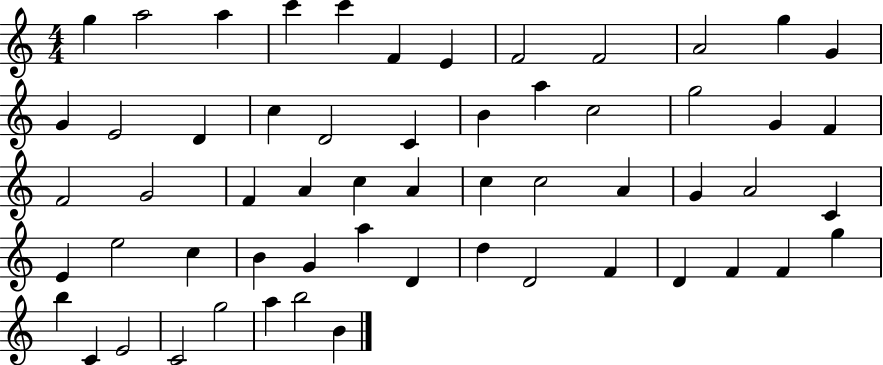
X:1
T:
M:4/4
L:1/8
K:C
g2 a4 a2 | c'2 c'2 F2 E2 | F4 F4 | A4 g2 G2 |
G2 E4 D2 | c2 D4 C2 | B2 a2 c4 | g4 G2 F2 |
F4 G4 | F2 A2 c2 A2 | c2 c4 A2 | G2 A4 C2 |
E2 e4 c2 | B2 G2 a2 D2 | d2 D4 F2 | D2 F2 F2 g2 |
b2 C2 E4 | C4 g4 | a2 b4 B2 |]